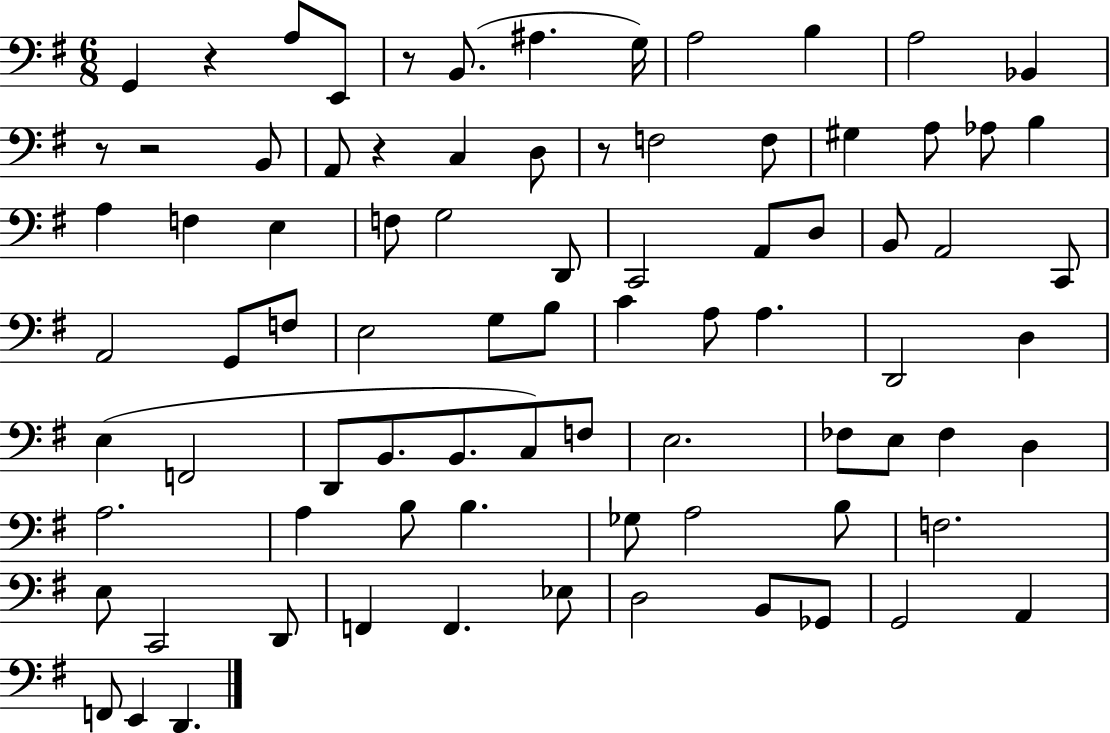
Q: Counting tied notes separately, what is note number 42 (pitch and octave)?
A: D2